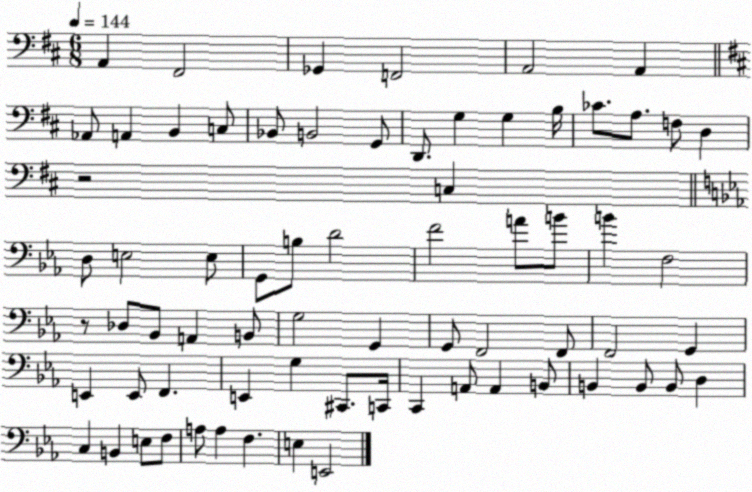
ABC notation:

X:1
T:
M:6/8
L:1/8
Q:1/4=144
K:D clef=bass
A,,2 F,,4 | _G,,2 =F,,4 | A,,4 A,,2 ||
K:D clef=bass
_A,, =A,,2 B,,2 =C, | _B,, =B,,4 G,, | D,,3/2 G,2 G,2 B,/2 | _C3/2 A,3/2 =F, D,2 |
z4 =C,2 ||
K:Eb clef=bass
D, =E,4 =E, | G,, =B, D4 | F4 =A =B | =B2 F,4 |
z _D, B,, =A,,2 =B,, | G,4 G,,2 | G,, F,,4 F,, | F,,4 G,,2 |
=E,,2 =E,, F,,3 | =E,,2 G,2 ^C,,3/2 =C,,/2 | C,,2 =A,, =A,,2 =B,, | =B,,2 =B,, =B,, D,2 |
C,2 =B,,2 =E, F, | =A, =A,2 F,3 | =E,2 =E,,4 |]